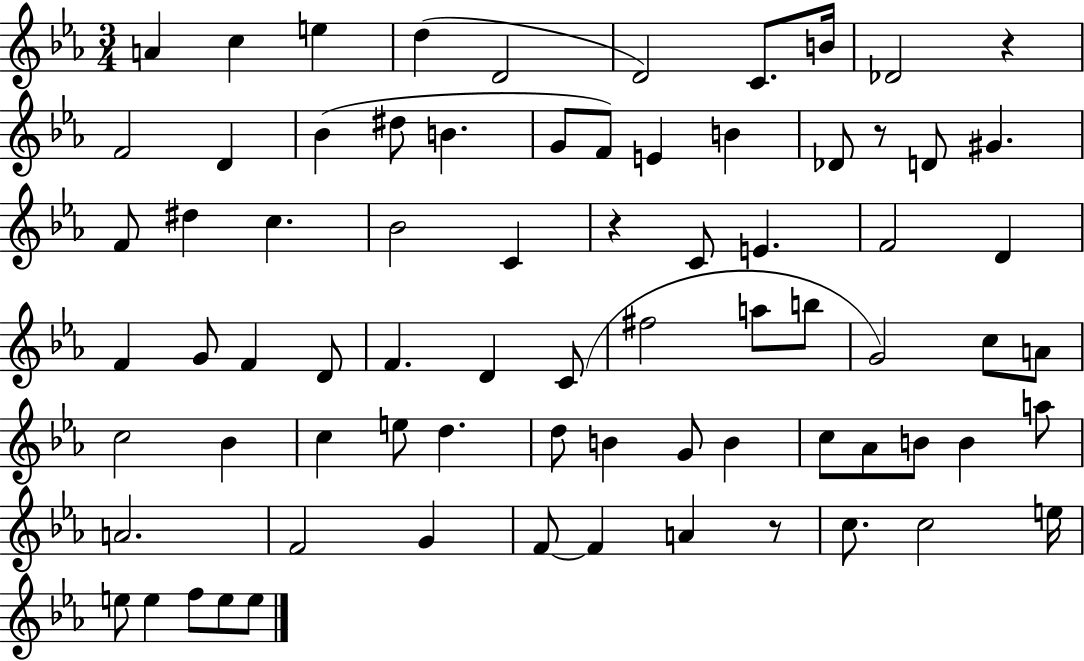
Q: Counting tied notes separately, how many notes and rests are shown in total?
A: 75